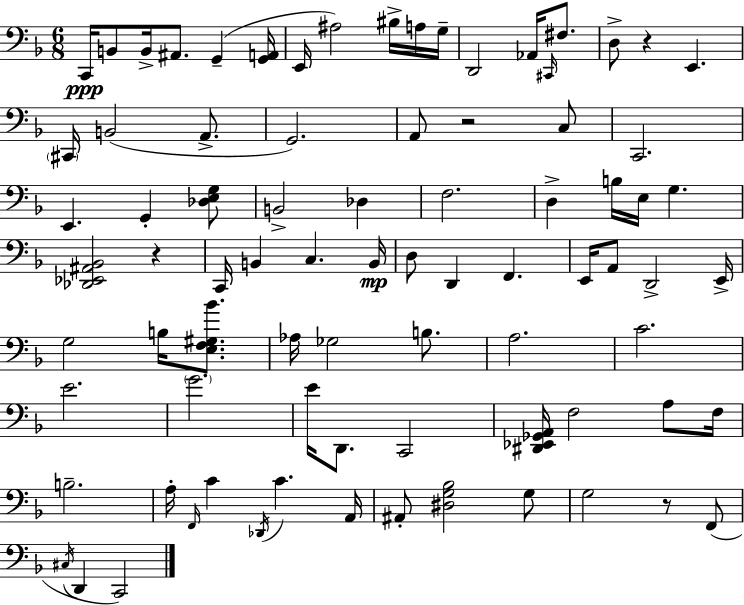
{
  \clef bass
  \numericTimeSignature
  \time 6/8
  \key d \minor
  c,16\ppp b,8 b,16-> ais,8. g,4--( <g, a,>16 | e,16 ais2) bis16-> a16 g16-- | d,2 aes,16 \grace { cis,16 } fis8. | d8-> r4 e,4. | \break \parenthesize cis,16 b,2( a,8.-> | g,2.) | a,8 r2 c8 | c,2. | \break e,4. g,4-. <des e g>8 | b,2-> des4 | f2. | d4-> b16 e16 g4. | \break <des, ees, ais, bes,>2 r4 | c,16 b,4 c4. b,16\mp | d8 d,4 f,4. | e,16 a,8 d,2-> e,16-> | \break g2 b16 <e f gis bes'>8. | aes16 ges2 b8. | a2. | c'2. | \break e'2. | \parenthesize g'2. | e'16 d,8. c,2 | <dis, ees, ges, a,>16 f2 a8 f16 | \break b2.-- | a16-. \grace { f,16 } c'4 \acciaccatura { des,16 } c'4. a,16 | ais,8-. <dis g bes>2 g8 | g2 r8 f,8( | \break \acciaccatura { cis16 } d,4 c,2) | \bar "|."
}